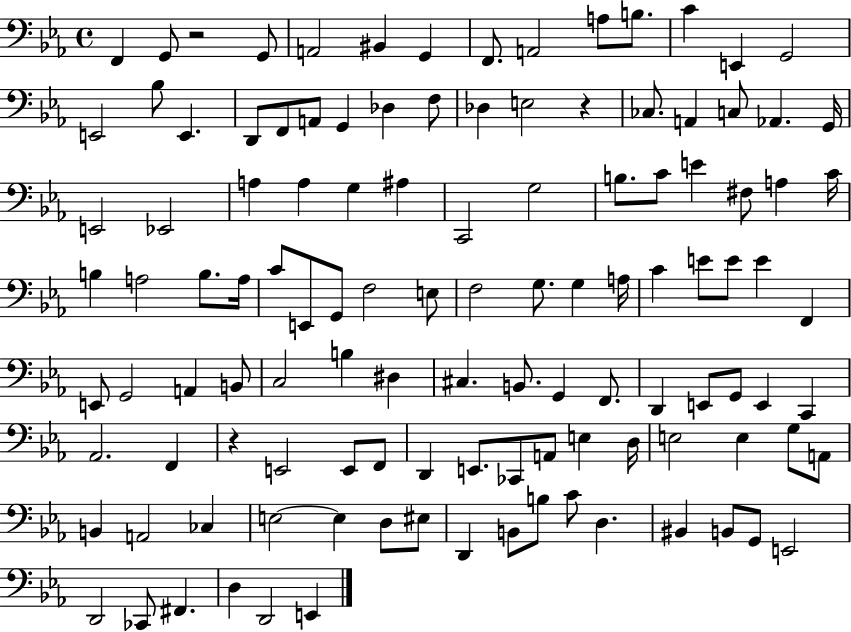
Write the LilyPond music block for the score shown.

{
  \clef bass
  \time 4/4
  \defaultTimeSignature
  \key ees \major
  f,4 g,8 r2 g,8 | a,2 bis,4 g,4 | f,8. a,2 a8 b8. | c'4 e,4 g,2 | \break e,2 bes8 e,4. | d,8 f,8 a,8 g,4 des4 f8 | des4 e2 r4 | ces8. a,4 c8 aes,4. g,16 | \break e,2 ees,2 | a4 a4 g4 ais4 | c,2 g2 | b8. c'8 e'4 fis8 a4 c'16 | \break b4 a2 b8. a16 | c'8 e,8 g,8 f2 e8 | f2 g8. g4 a16 | c'4 e'8 e'8 e'4 f,4 | \break e,8 g,2 a,4 b,8 | c2 b4 dis4 | cis4. b,8. g,4 f,8. | d,4 e,8 g,8 e,4 c,4 | \break aes,2. f,4 | r4 e,2 e,8 f,8 | d,4 e,8. ces,8 a,8 e4 d16 | e2 e4 g8 a,8 | \break b,4 a,2 ces4 | e2~ e4 d8 eis8 | d,4 b,8 b8 c'8 d4. | bis,4 b,8 g,8 e,2 | \break d,2 ces,8 fis,4. | d4 d,2 e,4 | \bar "|."
}